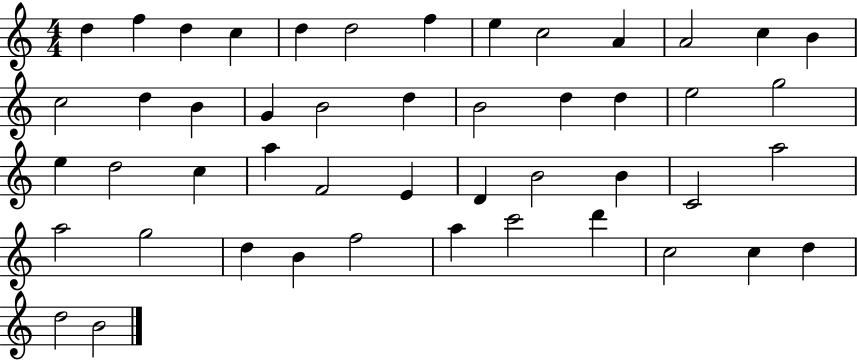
D5/q F5/q D5/q C5/q D5/q D5/h F5/q E5/q C5/h A4/q A4/h C5/q B4/q C5/h D5/q B4/q G4/q B4/h D5/q B4/h D5/q D5/q E5/h G5/h E5/q D5/h C5/q A5/q F4/h E4/q D4/q B4/h B4/q C4/h A5/h A5/h G5/h D5/q B4/q F5/h A5/q C6/h D6/q C5/h C5/q D5/q D5/h B4/h